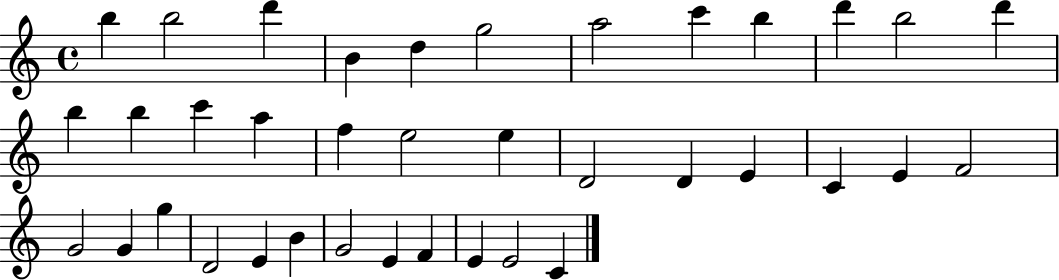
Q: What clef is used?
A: treble